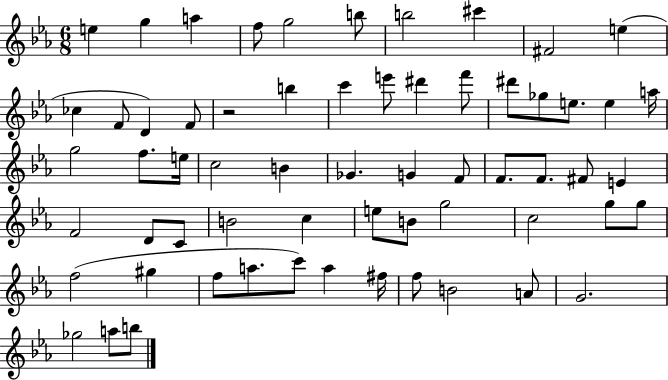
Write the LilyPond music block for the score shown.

{
  \clef treble
  \numericTimeSignature
  \time 6/8
  \key ees \major
  e''4 g''4 a''4 | f''8 g''2 b''8 | b''2 cis'''4 | fis'2 e''4( | \break ces''4 f'8 d'4) f'8 | r2 b''4 | c'''4 e'''8 dis'''4 f'''8 | dis'''8 ges''8 e''8. e''4 a''16 | \break g''2 f''8. e''16 | c''2 b'4 | ges'4. g'4 f'8 | f'8. f'8. fis'8 e'4 | \break f'2 d'8 c'8 | b'2 c''4 | e''8 b'8 g''2 | c''2 g''8 g''8 | \break f''2( gis''4 | f''8 a''8. c'''8) a''4 fis''16 | f''8 b'2 a'8 | g'2. | \break ges''2 a''8 b''8 | \bar "|."
}